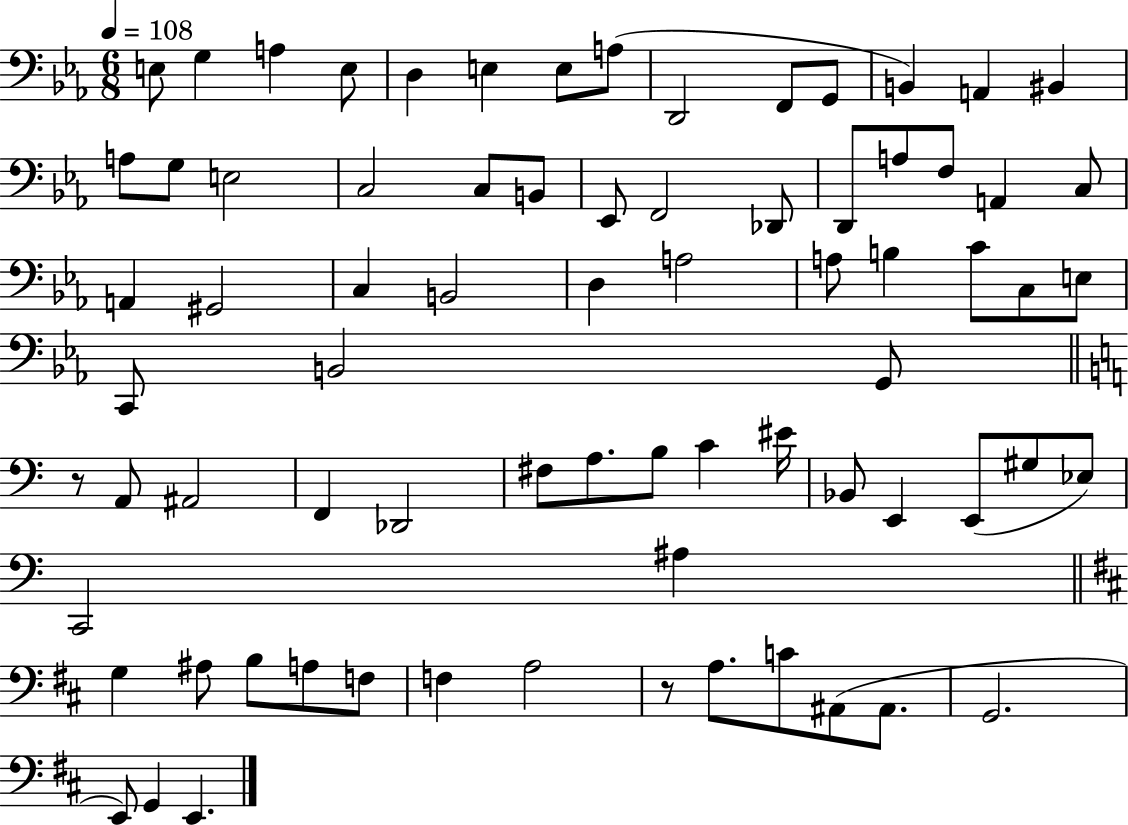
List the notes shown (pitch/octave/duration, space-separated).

E3/e G3/q A3/q E3/e D3/q E3/q E3/e A3/e D2/h F2/e G2/e B2/q A2/q B#2/q A3/e G3/e E3/h C3/h C3/e B2/e Eb2/e F2/h Db2/e D2/e A3/e F3/e A2/q C3/e A2/q G#2/h C3/q B2/h D3/q A3/h A3/e B3/q C4/e C3/e E3/e C2/e B2/h G2/e R/e A2/e A#2/h F2/q Db2/h F#3/e A3/e. B3/e C4/q E#4/s Bb2/e E2/q E2/e G#3/e Eb3/e C2/h A#3/q G3/q A#3/e B3/e A3/e F3/e F3/q A3/h R/e A3/e. C4/e A#2/e A#2/e. G2/h. E2/e G2/q E2/q.